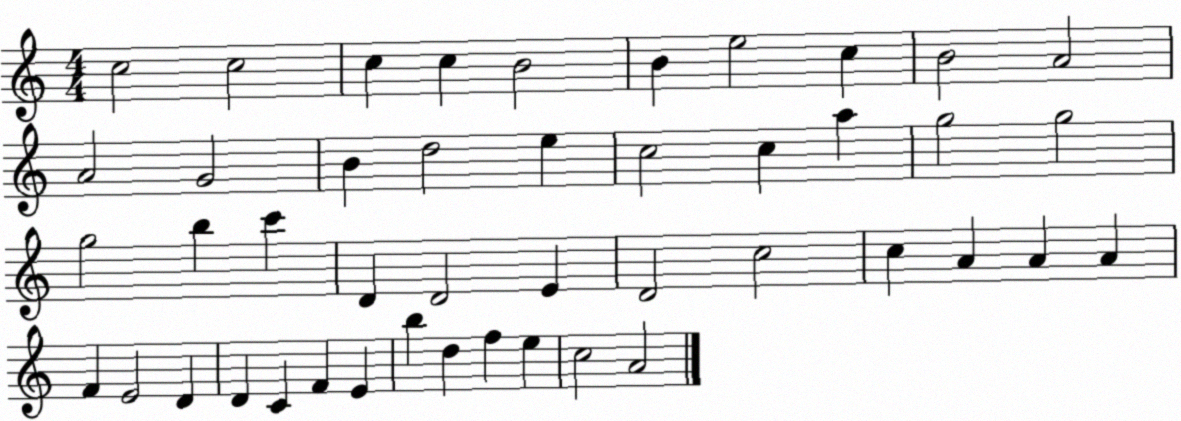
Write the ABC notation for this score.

X:1
T:
M:4/4
L:1/8
K:C
c4 c4 | c2 c2 B4 | B2 e4 c2 | B4 A4 |
A4 G4 | B2 d4 e2 | c4 c2 a2 | g4 g4 |
g4 b2 c'2 | D2 D4 E2 | D4 c4 | c2 A2 A2 A2 |
F2 E4 D2 | D2 C2 F2 E2 | b2 d2 f2 e2 | c4 A4 |]